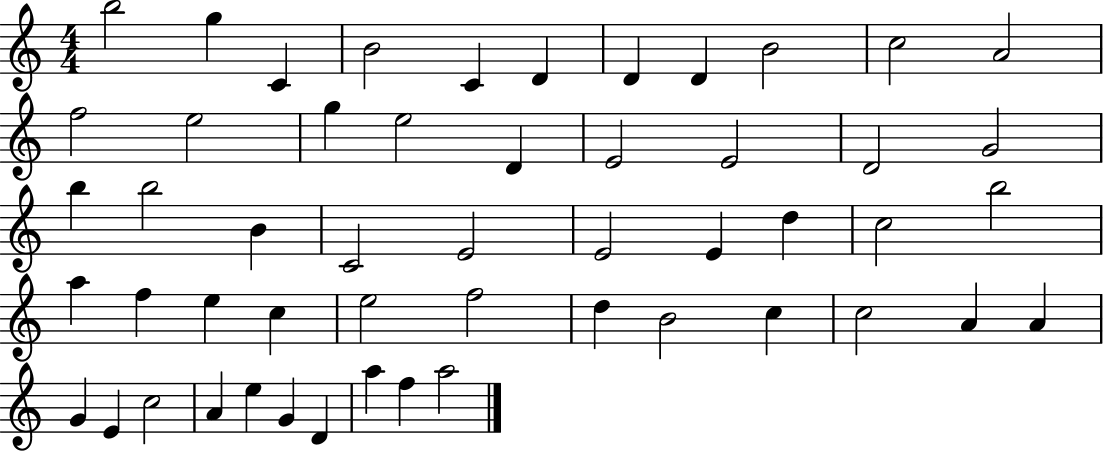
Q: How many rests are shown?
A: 0